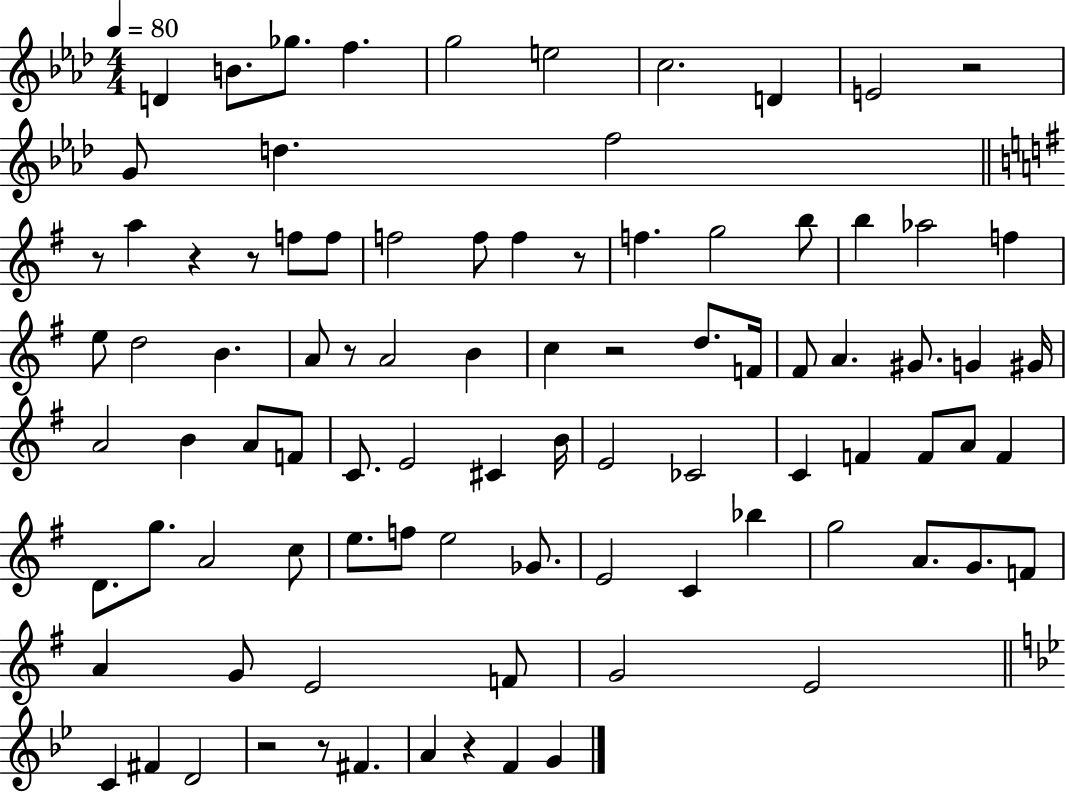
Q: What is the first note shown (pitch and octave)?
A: D4